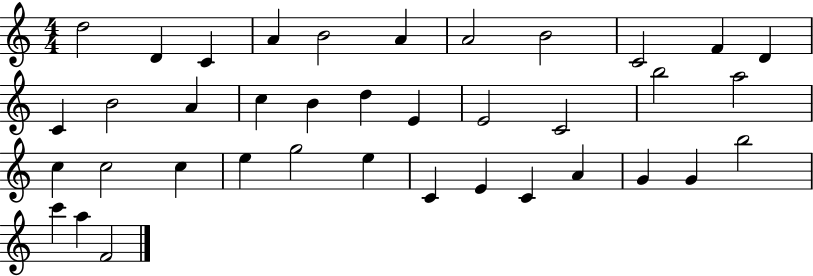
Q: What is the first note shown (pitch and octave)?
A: D5